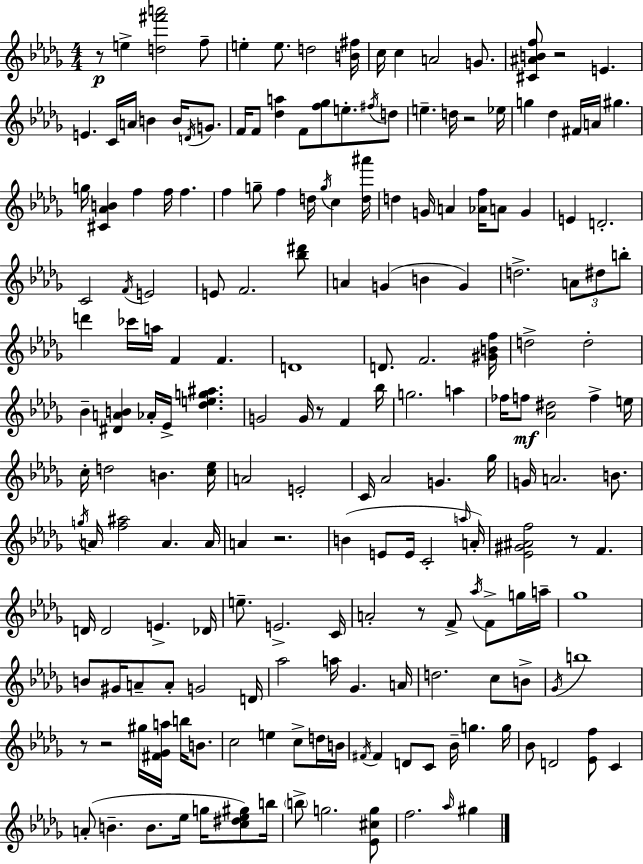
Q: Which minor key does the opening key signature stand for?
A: Bb minor